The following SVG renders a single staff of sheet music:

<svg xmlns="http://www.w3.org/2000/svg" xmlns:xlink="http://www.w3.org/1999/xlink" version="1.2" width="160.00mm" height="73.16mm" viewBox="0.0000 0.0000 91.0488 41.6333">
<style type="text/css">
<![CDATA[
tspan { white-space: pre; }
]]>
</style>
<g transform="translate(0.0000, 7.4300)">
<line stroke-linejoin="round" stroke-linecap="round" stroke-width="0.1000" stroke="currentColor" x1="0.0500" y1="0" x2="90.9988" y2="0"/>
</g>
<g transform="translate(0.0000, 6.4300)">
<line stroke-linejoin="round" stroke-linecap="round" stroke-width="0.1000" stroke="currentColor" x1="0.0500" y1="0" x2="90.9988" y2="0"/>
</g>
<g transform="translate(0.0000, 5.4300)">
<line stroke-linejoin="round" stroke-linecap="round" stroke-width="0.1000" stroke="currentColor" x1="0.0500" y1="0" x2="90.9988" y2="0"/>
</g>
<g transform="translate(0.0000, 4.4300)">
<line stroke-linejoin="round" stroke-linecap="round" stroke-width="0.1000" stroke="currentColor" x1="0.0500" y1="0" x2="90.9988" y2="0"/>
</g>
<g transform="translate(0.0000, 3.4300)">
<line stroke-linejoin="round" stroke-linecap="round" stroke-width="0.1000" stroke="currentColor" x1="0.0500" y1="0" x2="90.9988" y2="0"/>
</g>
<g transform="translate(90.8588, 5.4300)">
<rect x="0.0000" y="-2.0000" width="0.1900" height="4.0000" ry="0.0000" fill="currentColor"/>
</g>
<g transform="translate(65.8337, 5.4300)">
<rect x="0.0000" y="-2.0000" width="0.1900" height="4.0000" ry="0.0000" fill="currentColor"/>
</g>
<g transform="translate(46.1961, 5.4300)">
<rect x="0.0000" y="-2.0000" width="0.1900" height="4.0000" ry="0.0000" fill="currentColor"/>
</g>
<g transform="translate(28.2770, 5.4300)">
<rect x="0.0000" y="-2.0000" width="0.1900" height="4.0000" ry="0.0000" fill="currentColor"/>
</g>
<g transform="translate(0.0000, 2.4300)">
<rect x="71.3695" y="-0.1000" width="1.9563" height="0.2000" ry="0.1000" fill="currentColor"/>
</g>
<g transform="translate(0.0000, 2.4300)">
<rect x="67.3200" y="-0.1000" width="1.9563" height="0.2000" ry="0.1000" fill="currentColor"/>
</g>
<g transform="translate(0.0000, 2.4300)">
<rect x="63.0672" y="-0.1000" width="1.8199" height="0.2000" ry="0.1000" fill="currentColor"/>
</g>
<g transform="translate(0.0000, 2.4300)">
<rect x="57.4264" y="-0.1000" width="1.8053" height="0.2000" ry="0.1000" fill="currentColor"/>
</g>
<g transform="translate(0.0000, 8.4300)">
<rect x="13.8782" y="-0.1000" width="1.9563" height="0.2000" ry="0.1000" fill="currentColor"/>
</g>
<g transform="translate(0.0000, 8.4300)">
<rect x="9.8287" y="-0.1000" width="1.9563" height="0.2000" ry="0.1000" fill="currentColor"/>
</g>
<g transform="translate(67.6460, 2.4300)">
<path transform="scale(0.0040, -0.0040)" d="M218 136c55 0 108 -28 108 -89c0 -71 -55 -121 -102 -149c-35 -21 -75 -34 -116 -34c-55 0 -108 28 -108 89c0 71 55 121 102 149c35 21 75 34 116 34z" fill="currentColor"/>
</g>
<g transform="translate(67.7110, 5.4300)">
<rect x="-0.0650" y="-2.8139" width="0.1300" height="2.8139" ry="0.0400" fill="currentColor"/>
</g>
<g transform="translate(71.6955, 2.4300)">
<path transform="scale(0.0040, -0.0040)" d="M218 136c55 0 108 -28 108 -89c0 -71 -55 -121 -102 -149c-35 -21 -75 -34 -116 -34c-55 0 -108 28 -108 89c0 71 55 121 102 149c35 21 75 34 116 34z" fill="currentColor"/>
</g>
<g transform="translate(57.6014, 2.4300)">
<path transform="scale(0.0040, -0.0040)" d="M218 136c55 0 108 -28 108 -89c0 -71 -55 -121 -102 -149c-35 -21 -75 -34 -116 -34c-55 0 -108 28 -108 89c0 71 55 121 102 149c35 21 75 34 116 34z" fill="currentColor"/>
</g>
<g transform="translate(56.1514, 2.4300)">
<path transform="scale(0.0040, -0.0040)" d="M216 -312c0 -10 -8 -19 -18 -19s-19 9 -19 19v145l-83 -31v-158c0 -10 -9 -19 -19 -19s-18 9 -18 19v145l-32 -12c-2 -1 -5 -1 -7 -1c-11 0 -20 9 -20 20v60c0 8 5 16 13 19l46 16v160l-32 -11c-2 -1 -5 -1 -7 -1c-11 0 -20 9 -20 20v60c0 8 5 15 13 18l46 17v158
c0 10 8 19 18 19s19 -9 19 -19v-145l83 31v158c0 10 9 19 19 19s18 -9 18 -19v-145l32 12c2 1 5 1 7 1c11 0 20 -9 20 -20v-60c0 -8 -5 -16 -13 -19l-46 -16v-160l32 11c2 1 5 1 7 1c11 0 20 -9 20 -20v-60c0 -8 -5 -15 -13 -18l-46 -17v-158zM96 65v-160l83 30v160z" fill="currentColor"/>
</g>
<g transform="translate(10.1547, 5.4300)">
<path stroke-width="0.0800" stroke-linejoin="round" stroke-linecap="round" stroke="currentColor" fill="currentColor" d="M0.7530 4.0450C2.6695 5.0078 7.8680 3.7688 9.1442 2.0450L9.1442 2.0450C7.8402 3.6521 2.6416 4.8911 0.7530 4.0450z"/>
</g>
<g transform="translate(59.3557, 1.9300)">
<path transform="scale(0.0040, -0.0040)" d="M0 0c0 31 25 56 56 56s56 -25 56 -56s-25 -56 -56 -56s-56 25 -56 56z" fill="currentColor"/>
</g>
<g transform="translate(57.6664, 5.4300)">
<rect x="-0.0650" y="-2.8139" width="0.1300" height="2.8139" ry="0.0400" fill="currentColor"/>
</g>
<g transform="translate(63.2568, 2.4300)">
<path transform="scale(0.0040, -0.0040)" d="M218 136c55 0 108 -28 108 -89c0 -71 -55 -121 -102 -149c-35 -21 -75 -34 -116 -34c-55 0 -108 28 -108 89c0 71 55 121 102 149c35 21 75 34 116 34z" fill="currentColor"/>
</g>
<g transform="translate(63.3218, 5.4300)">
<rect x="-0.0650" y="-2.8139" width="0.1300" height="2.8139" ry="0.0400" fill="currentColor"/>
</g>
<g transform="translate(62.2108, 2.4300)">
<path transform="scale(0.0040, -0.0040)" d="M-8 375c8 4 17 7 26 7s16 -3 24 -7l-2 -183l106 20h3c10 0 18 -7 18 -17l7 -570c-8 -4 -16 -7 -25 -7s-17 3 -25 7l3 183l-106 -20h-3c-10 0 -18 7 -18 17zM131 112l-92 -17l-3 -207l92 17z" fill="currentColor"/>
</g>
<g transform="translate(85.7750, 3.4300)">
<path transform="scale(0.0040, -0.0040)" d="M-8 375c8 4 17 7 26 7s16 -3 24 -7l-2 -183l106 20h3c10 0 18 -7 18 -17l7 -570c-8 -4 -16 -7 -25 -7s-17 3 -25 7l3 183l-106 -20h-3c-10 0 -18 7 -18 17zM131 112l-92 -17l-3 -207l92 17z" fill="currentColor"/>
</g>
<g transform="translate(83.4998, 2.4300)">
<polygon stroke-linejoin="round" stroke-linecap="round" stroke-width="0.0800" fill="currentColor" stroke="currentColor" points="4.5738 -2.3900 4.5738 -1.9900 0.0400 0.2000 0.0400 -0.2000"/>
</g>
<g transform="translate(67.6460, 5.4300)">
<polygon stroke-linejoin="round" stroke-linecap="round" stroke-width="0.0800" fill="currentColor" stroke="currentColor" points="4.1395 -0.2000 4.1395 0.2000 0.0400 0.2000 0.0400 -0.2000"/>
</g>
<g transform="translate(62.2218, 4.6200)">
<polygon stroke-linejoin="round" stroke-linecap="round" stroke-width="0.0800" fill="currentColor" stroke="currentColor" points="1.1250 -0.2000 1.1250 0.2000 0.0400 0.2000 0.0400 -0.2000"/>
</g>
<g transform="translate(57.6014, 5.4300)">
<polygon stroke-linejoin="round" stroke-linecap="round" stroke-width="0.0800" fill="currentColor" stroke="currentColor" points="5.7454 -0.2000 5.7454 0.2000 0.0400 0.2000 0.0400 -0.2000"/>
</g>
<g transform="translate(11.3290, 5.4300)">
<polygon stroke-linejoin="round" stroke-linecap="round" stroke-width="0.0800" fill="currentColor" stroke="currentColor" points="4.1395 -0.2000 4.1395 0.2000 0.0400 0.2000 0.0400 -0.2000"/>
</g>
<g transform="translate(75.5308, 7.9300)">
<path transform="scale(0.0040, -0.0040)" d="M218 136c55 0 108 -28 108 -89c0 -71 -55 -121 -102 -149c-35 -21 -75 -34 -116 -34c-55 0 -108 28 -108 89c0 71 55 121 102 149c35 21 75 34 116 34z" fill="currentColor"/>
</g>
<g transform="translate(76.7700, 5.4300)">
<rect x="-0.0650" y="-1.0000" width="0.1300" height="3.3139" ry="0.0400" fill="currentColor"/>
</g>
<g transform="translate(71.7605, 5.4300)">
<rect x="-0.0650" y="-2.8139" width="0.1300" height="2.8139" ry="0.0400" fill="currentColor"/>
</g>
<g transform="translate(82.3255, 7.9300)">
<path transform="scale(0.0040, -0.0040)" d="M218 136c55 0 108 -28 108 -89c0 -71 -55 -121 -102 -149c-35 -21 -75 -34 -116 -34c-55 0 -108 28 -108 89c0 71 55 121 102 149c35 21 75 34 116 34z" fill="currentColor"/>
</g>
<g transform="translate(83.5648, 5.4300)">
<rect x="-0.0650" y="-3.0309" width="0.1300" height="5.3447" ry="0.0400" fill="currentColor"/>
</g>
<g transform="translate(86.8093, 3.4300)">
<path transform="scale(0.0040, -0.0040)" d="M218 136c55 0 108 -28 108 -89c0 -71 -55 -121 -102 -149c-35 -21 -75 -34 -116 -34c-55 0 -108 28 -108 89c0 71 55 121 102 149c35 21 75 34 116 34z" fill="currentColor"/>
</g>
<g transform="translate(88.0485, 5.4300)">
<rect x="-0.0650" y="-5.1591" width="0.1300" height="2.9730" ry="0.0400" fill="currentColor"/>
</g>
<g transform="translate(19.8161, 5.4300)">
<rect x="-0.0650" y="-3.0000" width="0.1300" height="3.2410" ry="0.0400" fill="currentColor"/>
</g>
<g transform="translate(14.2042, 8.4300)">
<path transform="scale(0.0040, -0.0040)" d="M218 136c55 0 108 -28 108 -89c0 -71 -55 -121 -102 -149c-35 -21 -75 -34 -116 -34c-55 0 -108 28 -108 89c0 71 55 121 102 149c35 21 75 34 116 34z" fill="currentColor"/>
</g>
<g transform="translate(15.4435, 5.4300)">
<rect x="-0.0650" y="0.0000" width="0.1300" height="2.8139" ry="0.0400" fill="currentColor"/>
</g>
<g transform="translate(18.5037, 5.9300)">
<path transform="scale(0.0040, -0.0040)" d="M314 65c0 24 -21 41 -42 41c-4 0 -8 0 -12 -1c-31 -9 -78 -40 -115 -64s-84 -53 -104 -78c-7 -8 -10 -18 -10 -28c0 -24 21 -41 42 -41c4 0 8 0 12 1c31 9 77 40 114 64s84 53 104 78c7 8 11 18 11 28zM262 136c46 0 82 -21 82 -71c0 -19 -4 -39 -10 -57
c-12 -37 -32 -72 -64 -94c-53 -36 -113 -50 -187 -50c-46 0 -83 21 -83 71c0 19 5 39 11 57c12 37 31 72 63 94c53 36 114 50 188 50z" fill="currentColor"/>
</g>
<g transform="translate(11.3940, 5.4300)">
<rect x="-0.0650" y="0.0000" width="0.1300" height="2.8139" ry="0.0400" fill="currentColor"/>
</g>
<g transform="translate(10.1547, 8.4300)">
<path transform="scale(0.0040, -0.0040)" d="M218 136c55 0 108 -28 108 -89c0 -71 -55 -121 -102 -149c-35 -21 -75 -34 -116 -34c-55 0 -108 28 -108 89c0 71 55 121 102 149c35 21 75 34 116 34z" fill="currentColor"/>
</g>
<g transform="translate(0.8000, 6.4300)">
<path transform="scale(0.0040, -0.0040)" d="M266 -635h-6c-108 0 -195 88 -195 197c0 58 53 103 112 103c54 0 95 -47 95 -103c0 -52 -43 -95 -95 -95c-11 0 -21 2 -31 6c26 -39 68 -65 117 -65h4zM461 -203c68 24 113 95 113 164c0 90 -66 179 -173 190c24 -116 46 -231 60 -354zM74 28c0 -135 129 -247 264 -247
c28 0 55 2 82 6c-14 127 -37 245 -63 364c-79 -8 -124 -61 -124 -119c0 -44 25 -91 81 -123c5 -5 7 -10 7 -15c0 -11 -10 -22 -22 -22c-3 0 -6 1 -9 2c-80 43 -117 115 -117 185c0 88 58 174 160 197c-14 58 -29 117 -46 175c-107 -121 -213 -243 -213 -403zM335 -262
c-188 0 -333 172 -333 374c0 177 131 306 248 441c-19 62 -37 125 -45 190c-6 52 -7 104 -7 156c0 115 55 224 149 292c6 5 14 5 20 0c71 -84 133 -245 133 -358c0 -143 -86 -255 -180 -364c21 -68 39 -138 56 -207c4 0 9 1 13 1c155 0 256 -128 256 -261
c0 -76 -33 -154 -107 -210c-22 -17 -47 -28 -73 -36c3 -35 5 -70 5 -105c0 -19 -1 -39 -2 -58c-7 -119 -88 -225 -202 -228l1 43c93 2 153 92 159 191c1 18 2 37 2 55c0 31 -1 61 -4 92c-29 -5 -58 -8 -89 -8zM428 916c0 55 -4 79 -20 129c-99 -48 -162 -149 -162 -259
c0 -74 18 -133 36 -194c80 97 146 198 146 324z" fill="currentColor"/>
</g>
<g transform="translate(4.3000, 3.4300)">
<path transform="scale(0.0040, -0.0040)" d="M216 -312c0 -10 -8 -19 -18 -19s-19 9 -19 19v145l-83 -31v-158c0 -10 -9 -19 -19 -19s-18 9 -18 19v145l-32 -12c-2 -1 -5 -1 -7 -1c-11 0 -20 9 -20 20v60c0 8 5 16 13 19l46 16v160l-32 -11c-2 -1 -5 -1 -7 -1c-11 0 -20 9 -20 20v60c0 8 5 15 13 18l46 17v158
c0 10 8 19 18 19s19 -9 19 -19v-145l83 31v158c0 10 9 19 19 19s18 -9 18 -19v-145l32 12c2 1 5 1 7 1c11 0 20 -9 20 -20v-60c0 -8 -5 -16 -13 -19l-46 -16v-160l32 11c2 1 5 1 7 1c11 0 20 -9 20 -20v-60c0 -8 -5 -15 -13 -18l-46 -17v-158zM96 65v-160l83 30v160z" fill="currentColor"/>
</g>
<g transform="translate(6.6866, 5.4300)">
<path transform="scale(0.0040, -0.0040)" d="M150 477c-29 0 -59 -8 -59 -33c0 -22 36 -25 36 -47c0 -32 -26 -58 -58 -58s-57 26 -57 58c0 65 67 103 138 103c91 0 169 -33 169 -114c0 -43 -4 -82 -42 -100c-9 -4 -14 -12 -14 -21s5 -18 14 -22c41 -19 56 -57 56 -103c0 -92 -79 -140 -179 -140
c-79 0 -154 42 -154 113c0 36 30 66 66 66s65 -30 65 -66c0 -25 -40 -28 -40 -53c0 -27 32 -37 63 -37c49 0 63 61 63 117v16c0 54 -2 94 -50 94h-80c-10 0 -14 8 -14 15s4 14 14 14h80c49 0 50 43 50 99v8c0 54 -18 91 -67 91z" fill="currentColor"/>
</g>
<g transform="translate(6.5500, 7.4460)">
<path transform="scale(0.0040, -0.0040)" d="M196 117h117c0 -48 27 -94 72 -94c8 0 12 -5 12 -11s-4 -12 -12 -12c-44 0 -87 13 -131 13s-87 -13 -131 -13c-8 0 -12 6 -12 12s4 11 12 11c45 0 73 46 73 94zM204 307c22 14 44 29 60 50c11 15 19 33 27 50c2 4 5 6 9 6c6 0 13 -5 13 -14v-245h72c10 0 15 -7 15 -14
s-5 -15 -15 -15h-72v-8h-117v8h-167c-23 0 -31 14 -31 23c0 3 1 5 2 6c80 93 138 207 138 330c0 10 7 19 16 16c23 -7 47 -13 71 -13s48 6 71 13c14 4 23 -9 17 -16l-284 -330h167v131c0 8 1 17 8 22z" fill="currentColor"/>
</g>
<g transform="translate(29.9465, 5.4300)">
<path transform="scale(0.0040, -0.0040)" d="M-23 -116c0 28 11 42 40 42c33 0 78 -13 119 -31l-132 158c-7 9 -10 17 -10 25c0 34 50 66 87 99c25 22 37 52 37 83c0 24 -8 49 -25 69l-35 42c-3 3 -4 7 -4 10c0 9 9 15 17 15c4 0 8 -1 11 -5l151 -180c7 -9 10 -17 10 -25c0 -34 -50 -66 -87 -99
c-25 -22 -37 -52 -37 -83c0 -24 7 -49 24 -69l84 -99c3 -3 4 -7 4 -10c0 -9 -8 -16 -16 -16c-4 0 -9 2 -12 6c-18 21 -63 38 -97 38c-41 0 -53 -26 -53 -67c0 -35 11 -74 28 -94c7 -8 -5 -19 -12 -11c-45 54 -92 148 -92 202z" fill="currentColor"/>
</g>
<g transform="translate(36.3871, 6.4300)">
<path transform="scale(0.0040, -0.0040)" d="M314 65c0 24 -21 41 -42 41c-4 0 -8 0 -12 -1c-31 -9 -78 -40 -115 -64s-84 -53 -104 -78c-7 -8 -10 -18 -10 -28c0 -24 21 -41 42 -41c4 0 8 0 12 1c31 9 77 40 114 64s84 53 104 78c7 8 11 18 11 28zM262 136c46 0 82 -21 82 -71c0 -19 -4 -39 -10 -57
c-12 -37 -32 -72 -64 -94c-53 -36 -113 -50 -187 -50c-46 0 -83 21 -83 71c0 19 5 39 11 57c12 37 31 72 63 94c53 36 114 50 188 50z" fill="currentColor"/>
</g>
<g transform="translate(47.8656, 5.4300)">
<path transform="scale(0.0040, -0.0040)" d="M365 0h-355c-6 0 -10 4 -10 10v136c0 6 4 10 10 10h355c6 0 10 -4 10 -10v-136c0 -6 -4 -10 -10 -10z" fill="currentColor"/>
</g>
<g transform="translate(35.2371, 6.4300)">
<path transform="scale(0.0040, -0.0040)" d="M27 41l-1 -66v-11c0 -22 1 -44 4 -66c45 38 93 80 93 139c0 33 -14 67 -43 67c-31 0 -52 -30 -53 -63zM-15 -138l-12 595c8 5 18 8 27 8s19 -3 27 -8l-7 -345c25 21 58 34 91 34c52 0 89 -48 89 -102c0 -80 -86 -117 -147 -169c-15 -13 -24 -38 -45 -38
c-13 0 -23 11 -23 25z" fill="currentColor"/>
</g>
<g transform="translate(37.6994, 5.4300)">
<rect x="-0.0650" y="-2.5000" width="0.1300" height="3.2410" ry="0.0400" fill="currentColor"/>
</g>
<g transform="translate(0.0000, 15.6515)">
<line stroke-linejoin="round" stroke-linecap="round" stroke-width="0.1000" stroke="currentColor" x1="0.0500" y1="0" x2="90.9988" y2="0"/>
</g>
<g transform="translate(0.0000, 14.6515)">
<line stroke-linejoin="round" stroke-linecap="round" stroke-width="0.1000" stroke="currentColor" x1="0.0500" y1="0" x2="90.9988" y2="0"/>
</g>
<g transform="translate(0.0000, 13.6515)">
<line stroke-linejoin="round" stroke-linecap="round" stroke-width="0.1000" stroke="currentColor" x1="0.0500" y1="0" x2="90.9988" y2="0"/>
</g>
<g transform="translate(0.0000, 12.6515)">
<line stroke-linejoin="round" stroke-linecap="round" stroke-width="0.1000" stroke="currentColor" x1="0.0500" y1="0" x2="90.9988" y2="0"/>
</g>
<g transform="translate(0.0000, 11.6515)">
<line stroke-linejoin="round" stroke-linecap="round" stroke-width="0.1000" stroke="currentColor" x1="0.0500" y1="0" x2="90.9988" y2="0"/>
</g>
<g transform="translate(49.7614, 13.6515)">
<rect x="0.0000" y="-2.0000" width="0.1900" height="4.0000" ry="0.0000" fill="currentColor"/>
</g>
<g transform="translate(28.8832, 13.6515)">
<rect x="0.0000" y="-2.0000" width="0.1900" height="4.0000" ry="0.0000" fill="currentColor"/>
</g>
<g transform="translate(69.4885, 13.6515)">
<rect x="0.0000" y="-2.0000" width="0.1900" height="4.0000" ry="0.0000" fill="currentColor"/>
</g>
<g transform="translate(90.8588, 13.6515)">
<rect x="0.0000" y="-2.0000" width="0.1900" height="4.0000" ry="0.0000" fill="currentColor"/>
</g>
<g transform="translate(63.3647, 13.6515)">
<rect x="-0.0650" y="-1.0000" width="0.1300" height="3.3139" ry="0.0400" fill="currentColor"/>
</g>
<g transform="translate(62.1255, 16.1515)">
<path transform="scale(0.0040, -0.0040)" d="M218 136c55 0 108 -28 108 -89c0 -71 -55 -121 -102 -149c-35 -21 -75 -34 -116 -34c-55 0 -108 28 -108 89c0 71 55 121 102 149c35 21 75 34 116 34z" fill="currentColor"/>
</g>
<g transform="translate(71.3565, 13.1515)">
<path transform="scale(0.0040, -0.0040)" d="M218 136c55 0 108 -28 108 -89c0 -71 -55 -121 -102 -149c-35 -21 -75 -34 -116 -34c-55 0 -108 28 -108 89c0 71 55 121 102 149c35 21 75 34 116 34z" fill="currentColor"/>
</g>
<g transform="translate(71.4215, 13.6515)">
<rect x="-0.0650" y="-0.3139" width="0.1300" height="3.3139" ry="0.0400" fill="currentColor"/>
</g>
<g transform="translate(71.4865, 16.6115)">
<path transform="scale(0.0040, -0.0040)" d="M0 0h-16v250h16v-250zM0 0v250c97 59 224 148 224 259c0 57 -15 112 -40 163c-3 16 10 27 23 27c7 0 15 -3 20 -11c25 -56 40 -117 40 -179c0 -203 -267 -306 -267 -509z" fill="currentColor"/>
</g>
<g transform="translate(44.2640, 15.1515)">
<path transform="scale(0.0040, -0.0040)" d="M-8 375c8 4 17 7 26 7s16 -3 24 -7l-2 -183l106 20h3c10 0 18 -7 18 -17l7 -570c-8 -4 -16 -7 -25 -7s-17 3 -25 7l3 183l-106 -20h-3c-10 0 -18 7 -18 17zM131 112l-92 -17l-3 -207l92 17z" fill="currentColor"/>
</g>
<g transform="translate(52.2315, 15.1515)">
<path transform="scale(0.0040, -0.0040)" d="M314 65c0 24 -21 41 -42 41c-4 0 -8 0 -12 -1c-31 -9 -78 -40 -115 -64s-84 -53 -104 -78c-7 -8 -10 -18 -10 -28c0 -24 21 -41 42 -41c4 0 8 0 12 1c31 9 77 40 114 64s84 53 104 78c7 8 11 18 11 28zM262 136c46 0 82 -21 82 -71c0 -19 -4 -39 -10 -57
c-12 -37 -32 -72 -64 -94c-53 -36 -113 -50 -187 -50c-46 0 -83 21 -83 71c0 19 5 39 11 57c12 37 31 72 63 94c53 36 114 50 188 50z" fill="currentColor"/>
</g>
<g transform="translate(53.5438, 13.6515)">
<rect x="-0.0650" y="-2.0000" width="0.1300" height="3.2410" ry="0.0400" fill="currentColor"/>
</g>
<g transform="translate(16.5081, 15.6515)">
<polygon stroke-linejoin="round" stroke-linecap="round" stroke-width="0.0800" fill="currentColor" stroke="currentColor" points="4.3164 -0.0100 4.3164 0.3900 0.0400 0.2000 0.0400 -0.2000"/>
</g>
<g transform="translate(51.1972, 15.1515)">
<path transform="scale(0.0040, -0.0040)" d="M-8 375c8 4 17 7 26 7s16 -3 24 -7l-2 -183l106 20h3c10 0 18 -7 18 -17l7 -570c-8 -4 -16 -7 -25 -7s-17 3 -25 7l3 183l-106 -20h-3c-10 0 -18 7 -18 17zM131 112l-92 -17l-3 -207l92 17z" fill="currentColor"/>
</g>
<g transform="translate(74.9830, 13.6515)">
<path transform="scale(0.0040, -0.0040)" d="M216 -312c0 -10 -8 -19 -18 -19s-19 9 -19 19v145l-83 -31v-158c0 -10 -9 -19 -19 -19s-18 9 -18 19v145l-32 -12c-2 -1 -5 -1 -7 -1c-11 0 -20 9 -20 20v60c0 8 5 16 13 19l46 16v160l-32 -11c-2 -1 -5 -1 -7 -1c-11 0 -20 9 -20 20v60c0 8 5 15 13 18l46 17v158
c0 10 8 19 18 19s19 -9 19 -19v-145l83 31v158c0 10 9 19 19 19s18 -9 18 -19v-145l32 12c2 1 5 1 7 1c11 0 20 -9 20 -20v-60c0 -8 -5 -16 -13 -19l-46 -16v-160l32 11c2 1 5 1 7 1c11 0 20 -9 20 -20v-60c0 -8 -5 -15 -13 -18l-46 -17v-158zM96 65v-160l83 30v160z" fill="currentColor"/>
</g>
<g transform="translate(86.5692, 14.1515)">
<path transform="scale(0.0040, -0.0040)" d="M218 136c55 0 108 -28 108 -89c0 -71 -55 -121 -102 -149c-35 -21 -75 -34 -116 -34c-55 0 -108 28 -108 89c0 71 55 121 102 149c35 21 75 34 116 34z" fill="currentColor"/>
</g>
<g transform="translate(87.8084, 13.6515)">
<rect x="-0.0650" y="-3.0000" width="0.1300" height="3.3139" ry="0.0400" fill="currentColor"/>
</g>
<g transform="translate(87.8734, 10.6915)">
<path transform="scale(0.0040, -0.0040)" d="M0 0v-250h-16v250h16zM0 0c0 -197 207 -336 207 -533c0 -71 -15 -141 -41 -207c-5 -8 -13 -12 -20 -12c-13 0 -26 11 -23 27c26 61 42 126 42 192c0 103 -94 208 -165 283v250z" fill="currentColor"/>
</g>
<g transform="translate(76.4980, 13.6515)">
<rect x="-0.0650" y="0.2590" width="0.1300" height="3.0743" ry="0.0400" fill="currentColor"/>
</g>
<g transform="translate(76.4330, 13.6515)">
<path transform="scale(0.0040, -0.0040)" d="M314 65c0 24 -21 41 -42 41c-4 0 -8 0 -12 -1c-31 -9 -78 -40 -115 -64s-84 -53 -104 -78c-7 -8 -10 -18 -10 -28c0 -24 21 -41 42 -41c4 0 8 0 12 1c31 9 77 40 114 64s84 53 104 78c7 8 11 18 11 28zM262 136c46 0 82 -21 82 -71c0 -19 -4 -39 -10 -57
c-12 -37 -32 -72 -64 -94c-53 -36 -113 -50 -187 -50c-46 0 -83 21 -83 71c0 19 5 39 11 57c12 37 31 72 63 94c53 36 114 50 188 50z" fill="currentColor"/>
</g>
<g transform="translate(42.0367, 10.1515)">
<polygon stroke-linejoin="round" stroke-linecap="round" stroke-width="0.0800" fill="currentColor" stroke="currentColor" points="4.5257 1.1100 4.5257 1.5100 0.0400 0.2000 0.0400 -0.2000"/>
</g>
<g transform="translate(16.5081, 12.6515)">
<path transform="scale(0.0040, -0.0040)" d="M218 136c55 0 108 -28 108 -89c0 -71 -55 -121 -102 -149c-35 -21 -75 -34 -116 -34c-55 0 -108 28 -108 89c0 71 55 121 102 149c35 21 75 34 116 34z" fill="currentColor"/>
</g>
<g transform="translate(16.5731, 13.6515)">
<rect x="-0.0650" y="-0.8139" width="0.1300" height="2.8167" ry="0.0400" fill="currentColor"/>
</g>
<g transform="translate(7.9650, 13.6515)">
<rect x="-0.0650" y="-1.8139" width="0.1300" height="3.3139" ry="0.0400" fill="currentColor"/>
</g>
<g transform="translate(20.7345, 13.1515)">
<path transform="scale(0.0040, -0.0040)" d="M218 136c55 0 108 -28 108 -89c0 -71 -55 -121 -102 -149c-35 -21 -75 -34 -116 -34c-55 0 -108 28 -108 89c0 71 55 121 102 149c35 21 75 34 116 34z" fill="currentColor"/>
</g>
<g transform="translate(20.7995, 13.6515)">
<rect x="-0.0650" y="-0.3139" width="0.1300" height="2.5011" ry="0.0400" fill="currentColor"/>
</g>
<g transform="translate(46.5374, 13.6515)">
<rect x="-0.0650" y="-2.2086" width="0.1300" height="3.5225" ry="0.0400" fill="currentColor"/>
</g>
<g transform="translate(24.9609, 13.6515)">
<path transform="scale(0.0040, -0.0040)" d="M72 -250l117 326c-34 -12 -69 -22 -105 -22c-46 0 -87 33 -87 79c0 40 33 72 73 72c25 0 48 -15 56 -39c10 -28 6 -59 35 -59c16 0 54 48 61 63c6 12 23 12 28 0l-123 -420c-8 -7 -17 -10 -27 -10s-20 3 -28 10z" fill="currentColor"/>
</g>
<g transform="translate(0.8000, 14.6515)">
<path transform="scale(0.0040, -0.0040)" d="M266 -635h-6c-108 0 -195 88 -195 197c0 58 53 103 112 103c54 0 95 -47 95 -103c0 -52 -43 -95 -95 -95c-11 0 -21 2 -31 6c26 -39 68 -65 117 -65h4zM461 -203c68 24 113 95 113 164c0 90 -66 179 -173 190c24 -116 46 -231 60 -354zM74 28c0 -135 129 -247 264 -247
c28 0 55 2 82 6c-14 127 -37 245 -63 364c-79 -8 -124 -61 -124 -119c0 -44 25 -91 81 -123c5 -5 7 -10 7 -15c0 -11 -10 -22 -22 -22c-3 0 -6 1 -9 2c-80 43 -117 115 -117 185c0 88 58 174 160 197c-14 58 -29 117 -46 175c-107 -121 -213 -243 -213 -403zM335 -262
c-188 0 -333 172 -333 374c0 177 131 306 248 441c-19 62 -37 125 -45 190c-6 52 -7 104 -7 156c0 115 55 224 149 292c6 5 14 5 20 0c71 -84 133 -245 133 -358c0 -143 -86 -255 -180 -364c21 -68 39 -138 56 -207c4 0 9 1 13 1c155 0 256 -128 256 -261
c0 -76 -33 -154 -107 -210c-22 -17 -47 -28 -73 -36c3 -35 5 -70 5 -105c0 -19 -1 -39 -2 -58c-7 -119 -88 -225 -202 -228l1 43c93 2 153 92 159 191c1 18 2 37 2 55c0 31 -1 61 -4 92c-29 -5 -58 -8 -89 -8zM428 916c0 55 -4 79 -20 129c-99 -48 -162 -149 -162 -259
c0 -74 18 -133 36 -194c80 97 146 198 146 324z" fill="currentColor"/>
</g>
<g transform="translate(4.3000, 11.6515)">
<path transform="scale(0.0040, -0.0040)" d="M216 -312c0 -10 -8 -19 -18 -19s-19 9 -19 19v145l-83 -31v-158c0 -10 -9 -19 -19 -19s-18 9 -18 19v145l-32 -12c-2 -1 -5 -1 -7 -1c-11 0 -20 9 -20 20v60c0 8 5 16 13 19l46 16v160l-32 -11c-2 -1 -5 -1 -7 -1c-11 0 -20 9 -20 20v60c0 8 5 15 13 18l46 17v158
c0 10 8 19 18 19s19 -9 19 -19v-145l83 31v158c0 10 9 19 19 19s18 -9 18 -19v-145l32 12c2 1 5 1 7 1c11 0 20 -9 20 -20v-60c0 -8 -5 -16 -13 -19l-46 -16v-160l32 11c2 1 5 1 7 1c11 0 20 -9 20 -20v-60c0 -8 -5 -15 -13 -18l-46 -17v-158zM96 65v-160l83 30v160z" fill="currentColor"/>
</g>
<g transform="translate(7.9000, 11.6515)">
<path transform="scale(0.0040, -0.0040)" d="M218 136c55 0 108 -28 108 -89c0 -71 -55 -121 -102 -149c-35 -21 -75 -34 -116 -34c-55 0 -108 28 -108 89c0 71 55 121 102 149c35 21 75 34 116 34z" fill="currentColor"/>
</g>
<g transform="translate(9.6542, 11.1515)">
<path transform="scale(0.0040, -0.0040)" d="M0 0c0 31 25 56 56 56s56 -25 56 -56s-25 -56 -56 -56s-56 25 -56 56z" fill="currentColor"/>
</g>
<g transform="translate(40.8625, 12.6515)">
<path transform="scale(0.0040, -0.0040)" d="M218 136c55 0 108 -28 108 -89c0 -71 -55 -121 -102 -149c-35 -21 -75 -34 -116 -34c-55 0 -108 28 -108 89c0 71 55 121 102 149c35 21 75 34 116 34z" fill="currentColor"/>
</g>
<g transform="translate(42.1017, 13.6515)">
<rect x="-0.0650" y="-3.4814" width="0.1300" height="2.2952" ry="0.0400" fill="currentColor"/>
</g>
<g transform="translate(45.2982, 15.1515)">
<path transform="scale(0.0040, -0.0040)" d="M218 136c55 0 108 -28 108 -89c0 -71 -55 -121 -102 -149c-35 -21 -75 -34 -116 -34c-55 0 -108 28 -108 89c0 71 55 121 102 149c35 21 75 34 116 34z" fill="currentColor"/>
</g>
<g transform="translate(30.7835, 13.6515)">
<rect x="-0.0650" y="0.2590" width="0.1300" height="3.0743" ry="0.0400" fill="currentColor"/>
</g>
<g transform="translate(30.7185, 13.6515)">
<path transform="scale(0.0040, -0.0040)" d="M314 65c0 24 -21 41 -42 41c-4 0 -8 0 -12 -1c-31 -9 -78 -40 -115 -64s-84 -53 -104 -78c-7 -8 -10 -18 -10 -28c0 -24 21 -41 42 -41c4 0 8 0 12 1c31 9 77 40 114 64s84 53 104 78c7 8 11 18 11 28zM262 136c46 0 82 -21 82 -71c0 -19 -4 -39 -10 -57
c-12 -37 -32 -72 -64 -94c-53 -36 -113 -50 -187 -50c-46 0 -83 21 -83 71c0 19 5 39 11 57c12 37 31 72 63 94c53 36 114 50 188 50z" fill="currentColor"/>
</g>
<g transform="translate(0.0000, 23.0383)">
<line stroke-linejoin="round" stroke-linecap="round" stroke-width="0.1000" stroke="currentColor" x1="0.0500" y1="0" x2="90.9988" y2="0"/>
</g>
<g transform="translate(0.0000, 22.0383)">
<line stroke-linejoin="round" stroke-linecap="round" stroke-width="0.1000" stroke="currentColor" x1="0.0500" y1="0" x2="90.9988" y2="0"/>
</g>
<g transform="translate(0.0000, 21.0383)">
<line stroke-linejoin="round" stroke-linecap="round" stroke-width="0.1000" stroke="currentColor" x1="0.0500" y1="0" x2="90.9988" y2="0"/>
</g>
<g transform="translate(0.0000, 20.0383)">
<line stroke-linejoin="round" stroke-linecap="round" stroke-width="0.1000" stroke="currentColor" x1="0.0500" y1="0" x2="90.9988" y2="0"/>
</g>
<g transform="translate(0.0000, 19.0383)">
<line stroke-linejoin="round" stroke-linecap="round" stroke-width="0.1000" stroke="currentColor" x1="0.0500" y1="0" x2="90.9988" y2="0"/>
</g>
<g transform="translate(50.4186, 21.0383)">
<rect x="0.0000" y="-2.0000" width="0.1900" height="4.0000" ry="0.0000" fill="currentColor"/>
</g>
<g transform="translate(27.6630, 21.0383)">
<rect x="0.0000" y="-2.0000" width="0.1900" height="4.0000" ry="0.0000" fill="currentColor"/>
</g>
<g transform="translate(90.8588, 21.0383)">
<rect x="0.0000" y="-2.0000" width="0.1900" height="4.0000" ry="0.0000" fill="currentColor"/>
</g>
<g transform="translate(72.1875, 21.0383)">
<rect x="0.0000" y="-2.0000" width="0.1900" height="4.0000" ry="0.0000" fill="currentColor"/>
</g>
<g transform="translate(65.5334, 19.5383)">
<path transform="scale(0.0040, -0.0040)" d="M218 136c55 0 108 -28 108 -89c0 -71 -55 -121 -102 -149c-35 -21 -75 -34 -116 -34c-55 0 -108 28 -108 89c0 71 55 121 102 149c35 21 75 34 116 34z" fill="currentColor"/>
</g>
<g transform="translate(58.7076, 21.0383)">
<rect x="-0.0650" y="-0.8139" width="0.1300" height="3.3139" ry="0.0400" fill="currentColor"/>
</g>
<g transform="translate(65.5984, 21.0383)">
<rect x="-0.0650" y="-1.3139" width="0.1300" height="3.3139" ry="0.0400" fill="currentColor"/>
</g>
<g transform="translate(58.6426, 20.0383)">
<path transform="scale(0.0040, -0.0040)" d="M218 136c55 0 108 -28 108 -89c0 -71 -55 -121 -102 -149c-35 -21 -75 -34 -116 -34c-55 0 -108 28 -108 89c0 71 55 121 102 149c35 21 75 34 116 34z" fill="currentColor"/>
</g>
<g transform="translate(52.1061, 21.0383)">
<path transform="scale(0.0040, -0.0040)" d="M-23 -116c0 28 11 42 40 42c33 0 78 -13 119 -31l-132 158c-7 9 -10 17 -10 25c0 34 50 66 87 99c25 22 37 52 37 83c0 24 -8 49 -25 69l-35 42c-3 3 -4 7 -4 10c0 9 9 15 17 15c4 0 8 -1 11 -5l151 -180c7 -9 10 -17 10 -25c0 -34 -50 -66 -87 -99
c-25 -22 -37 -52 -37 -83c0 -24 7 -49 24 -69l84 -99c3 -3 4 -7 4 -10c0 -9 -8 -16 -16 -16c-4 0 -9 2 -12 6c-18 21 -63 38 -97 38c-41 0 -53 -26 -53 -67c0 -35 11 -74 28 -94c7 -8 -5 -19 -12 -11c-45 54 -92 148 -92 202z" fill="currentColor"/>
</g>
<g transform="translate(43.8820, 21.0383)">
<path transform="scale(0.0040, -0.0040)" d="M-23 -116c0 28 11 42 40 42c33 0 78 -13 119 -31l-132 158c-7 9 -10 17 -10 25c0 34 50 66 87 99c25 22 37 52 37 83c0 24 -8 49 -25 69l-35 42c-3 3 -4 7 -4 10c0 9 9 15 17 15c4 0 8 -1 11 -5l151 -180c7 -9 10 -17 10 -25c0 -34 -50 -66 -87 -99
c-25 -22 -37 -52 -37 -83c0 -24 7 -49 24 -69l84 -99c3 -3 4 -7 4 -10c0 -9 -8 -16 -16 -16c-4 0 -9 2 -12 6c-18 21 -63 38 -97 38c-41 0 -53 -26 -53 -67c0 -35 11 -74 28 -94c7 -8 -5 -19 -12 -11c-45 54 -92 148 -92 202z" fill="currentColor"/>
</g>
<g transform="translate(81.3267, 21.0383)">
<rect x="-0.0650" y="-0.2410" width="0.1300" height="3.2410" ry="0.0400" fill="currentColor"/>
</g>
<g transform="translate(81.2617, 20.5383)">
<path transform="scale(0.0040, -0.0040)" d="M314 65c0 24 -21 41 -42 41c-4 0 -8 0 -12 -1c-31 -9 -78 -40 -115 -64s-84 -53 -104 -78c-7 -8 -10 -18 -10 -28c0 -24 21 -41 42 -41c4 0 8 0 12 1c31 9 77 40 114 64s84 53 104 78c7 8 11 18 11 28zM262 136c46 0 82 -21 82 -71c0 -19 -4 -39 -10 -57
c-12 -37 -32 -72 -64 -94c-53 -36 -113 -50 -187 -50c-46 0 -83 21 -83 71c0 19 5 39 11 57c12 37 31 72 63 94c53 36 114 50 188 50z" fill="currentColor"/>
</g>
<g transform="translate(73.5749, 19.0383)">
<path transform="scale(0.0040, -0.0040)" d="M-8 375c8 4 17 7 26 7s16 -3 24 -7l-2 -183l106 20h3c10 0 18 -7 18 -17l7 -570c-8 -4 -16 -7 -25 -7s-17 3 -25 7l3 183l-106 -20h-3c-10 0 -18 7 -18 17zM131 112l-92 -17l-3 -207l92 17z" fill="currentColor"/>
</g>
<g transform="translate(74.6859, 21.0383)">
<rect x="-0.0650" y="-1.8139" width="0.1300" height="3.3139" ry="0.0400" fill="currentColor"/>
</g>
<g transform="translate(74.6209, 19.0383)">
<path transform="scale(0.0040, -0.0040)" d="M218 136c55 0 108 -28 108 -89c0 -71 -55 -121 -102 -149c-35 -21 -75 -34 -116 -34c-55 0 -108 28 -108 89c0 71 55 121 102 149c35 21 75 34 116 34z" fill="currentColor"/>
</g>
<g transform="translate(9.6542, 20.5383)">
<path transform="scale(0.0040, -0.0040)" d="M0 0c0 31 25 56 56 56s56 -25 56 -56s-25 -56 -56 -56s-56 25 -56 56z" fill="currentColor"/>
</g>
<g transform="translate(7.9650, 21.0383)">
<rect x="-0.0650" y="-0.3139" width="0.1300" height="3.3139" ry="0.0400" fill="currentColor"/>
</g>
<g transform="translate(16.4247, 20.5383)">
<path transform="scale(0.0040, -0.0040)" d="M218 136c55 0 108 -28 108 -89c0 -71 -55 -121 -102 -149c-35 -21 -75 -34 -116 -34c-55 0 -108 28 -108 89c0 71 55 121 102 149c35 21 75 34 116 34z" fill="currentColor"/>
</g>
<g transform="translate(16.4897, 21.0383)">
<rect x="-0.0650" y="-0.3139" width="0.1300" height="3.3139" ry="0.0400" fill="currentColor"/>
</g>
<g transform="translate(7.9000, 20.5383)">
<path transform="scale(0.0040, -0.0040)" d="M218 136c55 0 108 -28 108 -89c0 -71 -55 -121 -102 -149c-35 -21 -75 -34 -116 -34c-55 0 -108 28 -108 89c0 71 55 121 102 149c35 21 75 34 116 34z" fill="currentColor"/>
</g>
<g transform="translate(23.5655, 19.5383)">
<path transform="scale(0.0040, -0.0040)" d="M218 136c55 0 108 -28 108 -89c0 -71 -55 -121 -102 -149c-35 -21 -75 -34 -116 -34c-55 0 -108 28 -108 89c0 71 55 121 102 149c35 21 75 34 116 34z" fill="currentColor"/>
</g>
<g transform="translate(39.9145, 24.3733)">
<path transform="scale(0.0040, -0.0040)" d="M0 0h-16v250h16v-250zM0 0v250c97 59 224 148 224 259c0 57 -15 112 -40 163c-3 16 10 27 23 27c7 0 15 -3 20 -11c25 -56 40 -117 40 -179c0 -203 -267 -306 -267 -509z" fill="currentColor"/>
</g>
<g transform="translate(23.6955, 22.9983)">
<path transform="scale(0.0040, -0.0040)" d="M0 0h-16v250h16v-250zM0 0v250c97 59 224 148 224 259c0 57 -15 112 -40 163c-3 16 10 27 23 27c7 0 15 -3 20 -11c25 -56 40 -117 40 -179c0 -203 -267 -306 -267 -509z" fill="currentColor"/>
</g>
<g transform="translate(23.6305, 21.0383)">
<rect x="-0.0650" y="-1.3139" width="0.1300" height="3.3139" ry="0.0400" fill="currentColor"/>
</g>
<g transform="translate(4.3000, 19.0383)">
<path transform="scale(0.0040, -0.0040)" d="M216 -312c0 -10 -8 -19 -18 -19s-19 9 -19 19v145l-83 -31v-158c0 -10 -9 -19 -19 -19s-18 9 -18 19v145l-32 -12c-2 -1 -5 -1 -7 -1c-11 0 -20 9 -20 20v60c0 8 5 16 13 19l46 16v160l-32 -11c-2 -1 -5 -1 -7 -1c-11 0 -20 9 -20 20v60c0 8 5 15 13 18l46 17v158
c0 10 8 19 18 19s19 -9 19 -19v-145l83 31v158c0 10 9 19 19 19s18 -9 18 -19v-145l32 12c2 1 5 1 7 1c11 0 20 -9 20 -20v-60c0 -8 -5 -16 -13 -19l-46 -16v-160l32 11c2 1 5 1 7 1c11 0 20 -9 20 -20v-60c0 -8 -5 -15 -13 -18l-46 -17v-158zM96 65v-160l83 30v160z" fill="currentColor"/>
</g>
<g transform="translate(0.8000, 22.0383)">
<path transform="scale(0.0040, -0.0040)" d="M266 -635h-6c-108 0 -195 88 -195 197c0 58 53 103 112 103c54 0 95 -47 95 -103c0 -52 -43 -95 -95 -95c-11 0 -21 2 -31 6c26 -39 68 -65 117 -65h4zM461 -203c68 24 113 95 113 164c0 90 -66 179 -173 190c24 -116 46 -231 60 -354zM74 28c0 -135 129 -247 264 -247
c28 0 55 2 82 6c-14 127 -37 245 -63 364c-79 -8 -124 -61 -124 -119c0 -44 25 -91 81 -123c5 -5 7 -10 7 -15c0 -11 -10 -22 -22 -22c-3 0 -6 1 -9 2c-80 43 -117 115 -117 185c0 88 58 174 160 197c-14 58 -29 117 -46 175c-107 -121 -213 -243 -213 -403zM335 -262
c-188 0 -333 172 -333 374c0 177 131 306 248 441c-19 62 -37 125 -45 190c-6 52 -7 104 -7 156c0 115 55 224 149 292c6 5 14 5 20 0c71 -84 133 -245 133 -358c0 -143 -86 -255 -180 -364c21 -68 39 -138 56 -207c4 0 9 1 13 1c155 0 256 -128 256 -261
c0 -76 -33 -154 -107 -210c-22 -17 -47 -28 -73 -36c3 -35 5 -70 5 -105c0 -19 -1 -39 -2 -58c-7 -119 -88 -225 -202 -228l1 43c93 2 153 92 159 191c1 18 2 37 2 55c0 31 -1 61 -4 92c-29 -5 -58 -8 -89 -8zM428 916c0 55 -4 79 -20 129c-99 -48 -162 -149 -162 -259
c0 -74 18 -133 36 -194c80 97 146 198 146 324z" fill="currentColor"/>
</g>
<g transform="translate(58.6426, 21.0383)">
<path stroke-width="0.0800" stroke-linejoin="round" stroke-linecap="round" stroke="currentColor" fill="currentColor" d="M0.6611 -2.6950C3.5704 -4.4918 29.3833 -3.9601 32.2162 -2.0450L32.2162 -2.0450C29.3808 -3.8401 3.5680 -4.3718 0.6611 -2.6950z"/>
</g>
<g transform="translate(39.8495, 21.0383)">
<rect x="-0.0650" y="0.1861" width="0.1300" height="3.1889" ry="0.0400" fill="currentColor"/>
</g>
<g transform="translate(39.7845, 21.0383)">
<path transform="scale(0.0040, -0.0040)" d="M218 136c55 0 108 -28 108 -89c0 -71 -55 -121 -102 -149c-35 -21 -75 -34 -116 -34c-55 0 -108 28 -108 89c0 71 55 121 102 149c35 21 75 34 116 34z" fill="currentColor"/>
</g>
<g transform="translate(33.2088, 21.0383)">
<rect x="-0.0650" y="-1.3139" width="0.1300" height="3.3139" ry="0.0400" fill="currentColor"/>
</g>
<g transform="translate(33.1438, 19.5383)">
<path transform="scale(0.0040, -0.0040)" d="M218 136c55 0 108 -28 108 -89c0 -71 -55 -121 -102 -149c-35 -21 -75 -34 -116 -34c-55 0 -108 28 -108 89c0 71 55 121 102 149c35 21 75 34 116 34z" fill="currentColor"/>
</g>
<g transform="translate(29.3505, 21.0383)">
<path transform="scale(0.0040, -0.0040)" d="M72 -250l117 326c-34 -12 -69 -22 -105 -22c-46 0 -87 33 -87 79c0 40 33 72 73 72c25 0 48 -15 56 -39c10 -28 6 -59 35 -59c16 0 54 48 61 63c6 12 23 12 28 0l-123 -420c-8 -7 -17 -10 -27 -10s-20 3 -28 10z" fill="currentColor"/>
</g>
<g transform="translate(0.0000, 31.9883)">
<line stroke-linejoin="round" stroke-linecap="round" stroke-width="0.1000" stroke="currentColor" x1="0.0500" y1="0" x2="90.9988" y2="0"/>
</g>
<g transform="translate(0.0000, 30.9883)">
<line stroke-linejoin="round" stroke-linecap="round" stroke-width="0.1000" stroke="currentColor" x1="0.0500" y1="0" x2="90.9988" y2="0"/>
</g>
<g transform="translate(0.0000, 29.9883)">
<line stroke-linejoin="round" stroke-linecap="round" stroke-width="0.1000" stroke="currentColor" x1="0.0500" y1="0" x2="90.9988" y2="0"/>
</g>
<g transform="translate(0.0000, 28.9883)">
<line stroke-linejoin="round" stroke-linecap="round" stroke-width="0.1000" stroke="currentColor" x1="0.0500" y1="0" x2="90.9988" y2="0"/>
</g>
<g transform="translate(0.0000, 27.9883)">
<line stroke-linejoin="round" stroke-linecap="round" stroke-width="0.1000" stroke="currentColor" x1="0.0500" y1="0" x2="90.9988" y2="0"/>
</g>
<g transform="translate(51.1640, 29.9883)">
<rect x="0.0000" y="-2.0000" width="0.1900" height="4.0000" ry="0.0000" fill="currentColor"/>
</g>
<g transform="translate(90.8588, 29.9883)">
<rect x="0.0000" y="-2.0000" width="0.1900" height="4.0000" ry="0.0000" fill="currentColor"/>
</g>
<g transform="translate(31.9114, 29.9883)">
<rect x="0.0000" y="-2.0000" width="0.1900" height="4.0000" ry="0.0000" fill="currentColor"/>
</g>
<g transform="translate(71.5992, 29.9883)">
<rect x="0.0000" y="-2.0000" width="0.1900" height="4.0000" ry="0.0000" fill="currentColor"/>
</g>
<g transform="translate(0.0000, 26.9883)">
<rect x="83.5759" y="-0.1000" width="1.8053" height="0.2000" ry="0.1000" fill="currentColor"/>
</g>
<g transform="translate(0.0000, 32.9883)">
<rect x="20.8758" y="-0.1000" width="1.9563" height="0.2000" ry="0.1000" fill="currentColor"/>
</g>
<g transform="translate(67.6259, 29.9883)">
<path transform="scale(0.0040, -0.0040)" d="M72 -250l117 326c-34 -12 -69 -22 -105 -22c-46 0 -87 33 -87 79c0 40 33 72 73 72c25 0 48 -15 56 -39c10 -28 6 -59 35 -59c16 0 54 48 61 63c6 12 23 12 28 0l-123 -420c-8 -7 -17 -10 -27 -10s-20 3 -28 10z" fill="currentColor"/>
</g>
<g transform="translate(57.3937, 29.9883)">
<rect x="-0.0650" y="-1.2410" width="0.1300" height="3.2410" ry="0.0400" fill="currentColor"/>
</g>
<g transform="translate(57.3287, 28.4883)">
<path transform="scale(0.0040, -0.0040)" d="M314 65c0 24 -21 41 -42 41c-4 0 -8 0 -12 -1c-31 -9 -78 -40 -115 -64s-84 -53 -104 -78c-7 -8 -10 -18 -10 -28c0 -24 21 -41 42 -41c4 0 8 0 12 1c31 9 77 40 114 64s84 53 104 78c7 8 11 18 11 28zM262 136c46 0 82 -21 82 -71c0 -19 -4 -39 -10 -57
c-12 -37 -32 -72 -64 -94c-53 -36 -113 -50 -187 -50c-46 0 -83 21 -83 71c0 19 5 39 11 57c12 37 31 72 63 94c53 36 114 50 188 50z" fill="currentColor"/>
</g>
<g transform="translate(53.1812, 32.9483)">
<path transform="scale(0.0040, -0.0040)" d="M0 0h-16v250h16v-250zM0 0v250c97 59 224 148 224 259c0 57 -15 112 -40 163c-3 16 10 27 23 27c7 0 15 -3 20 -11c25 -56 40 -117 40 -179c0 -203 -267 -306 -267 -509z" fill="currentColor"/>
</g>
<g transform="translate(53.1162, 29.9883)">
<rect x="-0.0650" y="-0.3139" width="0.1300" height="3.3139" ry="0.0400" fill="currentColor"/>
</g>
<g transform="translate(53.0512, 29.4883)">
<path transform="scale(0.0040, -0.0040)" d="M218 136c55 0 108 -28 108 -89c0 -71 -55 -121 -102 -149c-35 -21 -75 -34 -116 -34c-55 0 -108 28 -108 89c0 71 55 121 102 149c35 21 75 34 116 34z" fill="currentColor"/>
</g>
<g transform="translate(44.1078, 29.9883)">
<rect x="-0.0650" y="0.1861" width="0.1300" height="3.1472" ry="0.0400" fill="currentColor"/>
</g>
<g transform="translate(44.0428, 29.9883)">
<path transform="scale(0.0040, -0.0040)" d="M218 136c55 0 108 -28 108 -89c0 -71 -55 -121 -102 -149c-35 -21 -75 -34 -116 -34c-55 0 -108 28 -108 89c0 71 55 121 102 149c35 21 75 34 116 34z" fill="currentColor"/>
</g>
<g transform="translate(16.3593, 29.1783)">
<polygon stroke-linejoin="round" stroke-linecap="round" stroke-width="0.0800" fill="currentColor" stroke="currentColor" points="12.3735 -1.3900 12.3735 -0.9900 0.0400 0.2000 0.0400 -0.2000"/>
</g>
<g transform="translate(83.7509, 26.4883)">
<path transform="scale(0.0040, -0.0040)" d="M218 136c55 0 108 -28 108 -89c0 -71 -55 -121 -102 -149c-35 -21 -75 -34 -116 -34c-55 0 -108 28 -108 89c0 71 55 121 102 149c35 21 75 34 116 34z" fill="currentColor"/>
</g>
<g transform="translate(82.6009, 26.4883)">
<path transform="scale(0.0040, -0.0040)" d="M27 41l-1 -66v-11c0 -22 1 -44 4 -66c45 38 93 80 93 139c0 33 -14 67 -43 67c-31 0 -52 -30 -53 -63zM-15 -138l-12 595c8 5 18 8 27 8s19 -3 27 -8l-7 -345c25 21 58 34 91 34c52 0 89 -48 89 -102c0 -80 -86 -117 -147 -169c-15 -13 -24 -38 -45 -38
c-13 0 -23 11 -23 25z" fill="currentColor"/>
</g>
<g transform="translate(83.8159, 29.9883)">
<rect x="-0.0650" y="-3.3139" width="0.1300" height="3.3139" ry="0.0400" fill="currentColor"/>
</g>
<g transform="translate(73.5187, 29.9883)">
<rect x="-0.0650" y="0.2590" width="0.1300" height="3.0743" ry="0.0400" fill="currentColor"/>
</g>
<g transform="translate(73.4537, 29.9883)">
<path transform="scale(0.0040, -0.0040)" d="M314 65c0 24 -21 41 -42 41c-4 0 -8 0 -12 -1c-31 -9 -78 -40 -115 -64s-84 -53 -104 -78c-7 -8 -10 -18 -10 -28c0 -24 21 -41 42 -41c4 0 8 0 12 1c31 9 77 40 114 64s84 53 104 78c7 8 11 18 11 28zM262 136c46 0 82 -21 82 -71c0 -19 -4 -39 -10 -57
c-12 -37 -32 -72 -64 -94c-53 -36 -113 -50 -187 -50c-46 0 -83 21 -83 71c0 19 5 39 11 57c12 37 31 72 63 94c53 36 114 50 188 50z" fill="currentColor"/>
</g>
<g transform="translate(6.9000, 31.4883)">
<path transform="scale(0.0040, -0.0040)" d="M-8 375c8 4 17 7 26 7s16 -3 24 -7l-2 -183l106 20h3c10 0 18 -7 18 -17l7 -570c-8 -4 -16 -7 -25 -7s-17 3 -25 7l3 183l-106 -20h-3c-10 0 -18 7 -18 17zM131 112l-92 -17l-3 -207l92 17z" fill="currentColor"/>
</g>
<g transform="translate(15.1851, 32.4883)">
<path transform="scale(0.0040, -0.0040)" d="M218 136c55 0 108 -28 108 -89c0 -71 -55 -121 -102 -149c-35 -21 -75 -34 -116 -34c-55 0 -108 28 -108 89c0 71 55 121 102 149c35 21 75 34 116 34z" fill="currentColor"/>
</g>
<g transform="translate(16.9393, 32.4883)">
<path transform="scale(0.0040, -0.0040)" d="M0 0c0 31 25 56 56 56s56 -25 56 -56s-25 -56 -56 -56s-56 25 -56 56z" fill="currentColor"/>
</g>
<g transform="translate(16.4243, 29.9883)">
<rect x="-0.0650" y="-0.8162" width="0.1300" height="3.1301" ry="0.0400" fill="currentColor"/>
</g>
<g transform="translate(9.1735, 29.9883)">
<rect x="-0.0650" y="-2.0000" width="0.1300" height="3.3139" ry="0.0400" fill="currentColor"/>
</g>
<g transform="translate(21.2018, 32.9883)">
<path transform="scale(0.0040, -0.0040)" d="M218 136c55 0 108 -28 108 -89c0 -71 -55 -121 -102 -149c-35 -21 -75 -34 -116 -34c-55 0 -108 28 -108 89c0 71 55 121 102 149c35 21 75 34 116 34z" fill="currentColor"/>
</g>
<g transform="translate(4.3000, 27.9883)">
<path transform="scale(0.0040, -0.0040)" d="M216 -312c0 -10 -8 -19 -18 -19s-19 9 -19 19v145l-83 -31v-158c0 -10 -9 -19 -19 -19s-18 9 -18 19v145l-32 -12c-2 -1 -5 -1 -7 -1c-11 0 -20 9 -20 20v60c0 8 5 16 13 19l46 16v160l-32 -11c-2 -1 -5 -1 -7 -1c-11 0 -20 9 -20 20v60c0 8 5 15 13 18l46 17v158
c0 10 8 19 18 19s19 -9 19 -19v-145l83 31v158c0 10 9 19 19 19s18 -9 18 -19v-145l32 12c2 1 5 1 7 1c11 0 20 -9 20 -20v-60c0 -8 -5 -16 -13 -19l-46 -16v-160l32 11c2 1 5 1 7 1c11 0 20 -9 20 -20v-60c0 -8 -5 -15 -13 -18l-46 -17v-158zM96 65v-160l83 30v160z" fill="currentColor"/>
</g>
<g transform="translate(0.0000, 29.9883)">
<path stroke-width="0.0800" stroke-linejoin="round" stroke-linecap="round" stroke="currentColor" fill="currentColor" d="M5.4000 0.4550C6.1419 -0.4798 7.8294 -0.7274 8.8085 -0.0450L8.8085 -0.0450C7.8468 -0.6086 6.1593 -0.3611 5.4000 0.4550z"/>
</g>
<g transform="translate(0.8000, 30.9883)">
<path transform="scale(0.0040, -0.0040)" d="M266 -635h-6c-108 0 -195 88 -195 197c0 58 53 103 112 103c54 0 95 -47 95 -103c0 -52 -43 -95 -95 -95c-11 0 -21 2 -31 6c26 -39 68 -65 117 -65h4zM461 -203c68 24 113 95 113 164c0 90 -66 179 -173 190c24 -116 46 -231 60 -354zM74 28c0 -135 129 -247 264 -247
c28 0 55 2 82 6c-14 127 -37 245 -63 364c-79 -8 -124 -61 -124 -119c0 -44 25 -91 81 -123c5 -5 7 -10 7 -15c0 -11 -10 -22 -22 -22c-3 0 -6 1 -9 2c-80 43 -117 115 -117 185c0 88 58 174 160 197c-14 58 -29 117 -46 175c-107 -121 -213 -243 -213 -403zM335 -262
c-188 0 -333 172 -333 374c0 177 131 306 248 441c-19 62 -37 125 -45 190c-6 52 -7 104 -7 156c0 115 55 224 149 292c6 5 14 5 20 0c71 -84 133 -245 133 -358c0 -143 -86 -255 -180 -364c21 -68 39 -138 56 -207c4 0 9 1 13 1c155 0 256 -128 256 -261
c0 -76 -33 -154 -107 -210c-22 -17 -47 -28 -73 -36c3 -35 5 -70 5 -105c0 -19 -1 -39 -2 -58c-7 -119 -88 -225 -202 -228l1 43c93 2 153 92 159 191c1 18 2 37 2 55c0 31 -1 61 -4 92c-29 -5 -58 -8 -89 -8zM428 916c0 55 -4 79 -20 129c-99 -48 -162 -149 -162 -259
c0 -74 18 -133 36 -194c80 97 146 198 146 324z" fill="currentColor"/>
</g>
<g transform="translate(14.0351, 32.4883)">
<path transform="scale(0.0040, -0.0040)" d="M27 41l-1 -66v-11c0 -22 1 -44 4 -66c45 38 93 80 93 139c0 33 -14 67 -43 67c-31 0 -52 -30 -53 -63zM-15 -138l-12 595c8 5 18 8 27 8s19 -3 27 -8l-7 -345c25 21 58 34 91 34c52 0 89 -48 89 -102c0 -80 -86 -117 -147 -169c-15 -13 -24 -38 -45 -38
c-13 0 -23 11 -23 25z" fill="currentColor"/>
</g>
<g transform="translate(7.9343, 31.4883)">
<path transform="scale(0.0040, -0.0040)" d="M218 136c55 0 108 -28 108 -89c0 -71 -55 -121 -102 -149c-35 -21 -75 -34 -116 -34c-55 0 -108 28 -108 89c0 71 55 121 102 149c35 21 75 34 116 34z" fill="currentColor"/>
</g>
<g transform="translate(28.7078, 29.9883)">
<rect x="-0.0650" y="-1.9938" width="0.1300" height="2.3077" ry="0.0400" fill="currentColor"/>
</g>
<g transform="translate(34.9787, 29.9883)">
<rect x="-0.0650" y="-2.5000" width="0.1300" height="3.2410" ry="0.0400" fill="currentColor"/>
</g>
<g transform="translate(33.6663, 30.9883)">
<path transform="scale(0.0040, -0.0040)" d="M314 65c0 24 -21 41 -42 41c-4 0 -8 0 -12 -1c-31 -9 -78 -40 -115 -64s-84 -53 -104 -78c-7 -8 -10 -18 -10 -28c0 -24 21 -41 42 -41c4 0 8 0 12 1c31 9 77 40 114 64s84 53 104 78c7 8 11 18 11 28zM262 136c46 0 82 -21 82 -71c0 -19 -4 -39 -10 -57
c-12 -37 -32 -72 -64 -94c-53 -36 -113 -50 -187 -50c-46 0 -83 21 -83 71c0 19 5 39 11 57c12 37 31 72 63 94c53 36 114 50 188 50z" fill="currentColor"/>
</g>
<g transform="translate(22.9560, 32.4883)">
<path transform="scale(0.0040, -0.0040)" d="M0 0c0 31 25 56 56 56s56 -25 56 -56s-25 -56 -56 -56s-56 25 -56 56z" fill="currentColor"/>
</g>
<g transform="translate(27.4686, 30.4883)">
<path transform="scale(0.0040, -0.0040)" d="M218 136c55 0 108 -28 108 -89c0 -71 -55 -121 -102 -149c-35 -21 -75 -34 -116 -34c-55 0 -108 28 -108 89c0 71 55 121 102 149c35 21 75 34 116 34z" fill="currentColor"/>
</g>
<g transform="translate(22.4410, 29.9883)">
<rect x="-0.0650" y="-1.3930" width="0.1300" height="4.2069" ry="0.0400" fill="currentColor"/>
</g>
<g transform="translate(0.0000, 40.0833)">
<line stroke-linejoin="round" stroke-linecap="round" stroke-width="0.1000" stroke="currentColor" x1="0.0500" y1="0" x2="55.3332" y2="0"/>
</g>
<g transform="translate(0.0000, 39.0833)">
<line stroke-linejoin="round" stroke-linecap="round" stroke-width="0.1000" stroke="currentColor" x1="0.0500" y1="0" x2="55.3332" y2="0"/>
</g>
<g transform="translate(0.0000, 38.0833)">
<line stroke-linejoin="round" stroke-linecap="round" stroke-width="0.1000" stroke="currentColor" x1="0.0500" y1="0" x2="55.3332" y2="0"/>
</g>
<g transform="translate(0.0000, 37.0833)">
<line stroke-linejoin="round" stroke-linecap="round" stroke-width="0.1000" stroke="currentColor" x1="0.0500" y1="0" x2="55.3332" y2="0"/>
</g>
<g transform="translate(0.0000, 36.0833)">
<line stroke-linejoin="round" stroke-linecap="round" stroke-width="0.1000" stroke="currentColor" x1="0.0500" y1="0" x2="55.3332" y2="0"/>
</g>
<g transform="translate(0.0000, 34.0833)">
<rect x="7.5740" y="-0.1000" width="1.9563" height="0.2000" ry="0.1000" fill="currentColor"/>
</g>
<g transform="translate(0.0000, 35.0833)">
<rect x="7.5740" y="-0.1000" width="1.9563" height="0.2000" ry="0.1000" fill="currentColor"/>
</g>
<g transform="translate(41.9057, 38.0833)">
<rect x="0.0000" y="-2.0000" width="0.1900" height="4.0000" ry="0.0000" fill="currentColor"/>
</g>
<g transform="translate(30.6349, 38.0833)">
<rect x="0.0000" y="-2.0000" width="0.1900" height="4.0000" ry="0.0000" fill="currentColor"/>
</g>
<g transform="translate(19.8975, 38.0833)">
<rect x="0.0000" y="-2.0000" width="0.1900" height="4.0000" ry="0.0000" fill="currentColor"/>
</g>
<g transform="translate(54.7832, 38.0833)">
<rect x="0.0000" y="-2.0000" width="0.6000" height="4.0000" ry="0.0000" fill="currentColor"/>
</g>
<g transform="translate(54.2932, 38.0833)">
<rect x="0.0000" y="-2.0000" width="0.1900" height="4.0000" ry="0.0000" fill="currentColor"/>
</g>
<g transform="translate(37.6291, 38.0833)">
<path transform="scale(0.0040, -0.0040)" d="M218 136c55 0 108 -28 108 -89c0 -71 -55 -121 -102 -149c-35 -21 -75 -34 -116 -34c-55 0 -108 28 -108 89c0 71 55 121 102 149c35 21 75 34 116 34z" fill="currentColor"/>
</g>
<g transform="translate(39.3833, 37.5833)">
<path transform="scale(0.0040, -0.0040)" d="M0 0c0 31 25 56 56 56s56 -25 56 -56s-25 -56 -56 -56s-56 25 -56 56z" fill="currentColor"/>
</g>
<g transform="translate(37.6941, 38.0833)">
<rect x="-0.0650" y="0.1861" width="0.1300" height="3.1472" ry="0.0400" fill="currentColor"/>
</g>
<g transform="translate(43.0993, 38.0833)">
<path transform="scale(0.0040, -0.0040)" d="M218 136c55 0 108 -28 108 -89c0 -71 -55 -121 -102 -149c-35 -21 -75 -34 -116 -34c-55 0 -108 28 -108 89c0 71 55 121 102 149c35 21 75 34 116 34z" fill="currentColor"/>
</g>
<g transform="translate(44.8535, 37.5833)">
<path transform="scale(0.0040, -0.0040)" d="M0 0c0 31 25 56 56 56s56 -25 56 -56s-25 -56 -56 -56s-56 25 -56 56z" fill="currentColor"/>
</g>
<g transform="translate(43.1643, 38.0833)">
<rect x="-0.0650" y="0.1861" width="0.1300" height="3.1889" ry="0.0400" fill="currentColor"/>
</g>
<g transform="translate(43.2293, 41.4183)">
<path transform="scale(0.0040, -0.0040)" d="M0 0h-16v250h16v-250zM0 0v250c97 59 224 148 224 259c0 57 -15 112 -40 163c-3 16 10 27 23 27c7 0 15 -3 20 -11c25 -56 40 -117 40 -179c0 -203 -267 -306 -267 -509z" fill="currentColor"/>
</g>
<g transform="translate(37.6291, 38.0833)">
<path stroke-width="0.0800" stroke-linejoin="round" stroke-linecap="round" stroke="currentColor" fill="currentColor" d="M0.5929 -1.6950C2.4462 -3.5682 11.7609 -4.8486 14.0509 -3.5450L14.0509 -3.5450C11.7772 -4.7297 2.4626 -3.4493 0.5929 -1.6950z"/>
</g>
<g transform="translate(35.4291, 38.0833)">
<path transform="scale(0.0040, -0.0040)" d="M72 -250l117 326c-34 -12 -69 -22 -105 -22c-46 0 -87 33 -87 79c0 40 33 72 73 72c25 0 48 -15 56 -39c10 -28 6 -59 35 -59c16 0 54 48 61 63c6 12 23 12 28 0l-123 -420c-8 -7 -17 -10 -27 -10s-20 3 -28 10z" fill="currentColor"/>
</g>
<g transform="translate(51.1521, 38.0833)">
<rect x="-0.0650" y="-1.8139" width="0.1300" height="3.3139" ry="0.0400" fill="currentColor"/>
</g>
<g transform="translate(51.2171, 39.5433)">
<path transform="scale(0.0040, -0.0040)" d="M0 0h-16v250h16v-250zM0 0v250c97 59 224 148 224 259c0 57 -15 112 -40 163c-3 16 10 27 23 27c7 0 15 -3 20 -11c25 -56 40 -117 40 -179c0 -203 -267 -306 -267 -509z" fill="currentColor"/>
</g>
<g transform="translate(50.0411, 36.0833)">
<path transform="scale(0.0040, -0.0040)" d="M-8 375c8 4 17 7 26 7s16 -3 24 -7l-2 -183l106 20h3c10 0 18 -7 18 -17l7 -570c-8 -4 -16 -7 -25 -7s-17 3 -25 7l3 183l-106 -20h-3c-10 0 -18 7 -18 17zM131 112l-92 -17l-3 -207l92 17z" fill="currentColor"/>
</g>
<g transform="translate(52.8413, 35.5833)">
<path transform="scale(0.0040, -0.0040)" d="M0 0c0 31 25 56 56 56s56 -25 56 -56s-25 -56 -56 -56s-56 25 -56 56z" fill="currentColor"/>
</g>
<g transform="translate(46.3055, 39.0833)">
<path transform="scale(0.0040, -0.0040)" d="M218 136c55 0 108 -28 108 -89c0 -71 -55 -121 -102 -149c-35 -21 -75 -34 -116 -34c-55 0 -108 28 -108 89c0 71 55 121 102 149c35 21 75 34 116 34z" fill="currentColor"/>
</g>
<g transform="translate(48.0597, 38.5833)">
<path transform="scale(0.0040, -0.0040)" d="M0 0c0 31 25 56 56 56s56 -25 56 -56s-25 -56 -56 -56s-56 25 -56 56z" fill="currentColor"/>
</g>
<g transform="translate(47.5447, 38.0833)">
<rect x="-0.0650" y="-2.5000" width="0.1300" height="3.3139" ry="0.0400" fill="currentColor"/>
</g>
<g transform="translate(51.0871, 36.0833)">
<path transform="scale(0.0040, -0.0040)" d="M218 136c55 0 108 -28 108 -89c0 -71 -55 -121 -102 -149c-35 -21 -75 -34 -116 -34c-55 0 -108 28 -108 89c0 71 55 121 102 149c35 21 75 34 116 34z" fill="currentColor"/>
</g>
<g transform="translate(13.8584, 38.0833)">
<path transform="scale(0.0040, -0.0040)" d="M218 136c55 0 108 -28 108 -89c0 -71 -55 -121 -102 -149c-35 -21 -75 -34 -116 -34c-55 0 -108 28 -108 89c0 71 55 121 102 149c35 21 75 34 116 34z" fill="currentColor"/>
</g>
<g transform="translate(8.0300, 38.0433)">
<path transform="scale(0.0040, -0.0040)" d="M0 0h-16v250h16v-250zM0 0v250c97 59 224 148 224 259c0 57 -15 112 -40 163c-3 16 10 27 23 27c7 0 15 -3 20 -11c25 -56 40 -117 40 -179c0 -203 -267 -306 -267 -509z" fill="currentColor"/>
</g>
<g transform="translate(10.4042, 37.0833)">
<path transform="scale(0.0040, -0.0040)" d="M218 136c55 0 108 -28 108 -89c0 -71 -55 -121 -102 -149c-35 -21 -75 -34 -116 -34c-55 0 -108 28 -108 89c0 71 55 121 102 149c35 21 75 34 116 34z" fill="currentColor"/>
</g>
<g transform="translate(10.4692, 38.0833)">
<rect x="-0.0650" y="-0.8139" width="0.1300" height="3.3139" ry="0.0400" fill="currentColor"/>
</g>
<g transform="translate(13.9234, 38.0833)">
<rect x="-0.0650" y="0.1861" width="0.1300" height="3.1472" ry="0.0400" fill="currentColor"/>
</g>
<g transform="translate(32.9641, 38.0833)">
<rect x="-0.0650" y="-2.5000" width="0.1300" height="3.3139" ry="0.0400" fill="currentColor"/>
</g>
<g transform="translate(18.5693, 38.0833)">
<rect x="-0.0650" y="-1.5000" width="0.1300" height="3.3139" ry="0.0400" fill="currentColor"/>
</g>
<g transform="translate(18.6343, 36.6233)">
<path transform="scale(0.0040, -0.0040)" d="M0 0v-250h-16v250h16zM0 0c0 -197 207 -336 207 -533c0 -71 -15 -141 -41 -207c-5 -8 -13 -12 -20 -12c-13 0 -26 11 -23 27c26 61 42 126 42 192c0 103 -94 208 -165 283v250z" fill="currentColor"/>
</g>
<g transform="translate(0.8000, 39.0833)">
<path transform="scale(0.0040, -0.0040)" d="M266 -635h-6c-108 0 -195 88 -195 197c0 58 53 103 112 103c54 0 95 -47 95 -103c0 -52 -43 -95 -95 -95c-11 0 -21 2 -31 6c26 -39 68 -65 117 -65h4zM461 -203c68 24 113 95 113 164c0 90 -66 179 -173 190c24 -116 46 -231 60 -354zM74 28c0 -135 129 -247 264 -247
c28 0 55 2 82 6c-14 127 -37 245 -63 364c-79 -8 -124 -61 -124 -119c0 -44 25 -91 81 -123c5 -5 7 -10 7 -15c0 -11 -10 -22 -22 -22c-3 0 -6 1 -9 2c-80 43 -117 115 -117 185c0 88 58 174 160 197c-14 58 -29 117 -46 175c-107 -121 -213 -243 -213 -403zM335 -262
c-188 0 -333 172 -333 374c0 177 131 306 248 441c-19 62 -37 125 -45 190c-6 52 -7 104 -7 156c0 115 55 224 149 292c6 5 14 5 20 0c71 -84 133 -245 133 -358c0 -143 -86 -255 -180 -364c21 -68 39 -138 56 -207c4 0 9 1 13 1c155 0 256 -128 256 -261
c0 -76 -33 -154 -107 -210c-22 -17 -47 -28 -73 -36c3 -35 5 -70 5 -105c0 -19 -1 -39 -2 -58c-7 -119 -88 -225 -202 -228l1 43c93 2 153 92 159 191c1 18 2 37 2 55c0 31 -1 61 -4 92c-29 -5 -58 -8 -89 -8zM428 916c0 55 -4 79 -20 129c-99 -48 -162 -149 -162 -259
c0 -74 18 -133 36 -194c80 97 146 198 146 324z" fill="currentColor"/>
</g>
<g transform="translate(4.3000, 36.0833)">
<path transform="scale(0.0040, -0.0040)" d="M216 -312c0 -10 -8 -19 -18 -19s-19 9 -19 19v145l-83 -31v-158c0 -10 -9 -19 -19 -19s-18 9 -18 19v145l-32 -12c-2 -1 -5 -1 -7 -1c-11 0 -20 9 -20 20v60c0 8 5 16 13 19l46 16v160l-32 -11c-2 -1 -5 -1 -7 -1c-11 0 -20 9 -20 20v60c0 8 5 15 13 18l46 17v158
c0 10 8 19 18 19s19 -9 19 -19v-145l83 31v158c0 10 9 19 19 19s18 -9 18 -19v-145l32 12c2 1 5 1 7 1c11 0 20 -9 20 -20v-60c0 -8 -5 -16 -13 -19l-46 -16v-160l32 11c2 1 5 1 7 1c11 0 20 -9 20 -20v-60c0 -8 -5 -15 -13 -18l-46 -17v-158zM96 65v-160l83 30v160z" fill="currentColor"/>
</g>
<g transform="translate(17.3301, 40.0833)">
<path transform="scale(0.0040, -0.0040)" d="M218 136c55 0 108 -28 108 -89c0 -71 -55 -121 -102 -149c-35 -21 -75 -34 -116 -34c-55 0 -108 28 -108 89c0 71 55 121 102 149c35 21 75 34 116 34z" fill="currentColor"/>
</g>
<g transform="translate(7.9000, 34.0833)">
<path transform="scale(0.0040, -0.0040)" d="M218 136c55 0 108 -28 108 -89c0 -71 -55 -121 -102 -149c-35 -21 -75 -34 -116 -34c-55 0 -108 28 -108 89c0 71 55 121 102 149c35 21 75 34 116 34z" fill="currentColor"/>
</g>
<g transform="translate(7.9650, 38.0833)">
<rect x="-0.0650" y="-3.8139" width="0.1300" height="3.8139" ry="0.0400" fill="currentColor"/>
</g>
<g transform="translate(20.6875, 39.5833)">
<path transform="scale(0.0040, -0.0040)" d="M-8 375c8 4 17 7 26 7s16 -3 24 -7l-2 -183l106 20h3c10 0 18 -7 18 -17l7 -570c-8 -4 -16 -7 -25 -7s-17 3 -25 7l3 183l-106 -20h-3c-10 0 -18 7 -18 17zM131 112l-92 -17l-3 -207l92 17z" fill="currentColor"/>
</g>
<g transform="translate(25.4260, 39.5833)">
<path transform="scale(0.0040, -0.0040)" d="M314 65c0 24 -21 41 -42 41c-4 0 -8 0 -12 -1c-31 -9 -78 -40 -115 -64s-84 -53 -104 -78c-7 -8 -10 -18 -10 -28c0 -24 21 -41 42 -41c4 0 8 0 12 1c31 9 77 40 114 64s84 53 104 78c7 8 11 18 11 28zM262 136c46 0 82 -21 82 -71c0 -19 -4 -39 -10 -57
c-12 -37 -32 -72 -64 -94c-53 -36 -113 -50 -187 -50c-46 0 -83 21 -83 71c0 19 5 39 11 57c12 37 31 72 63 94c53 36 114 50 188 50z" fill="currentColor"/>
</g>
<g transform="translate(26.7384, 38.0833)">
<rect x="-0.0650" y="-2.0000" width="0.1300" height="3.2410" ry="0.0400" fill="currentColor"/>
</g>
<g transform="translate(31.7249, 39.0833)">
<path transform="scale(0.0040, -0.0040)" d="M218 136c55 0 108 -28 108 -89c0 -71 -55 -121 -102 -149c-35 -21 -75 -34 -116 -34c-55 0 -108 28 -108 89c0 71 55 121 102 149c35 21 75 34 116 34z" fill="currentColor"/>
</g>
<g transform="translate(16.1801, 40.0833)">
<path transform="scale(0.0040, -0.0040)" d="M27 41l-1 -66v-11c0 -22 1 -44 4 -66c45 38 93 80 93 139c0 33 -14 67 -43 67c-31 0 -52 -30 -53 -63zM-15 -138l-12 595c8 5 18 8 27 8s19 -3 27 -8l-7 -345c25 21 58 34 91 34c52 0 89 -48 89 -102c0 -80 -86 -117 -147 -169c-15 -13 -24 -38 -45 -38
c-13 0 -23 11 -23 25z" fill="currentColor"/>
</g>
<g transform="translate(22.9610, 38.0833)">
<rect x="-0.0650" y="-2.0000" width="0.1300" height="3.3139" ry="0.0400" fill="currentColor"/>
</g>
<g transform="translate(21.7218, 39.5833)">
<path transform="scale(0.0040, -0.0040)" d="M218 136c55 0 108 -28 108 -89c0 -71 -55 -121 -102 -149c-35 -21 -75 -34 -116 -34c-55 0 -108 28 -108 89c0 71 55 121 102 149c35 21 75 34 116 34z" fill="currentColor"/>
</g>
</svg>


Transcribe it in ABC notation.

X:1
T:
M:3/4
L:1/8
K:G
(C C A4) | z2 _G4 | z4 ^a3/2 =a/2 | a a D2 D =f |
f3 d c z | B4 d =F | =F4 D2 | c ^B4 A |
c3 c2 e | z e2 B z2 | z2 (d2 e2 | =f2 c4 |
=F2) _D3/2 C3/2 A | G4 B2 | c e4 z | B4 _b2 |
c' d2 B2 _E | =F2 =F4 | G2 z (B3 | B3/2 G3 =f3/2) |]